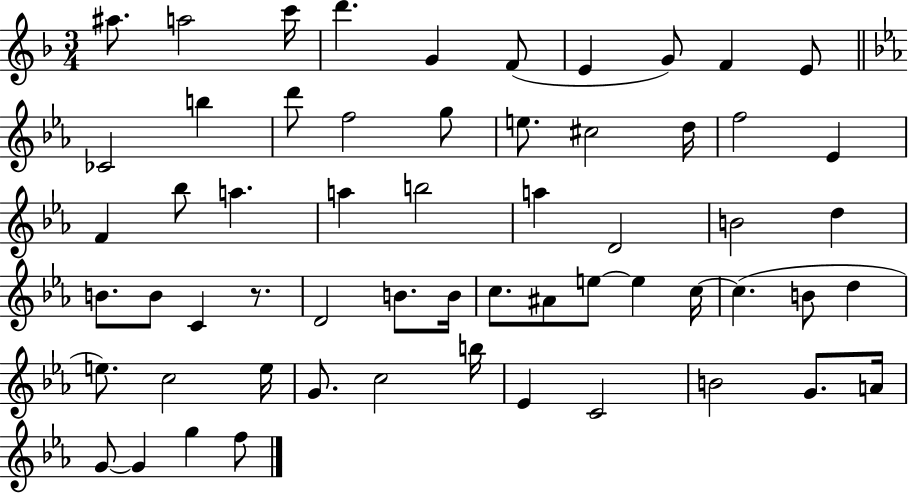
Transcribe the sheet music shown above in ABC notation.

X:1
T:
M:3/4
L:1/8
K:F
^a3/2 =a4 c'/2 | d'3 G2 (F | E2 G) F2 E ||
K:Cm
_C4 =b2 | d' f4 g | =e3/2 ^c4 d/2 | f4 E2 |
F2 b =a3 | =a2 =b4 | =a2 D4 | =B4 d2 |
=B3/2 =B C2 z3/2 | D4 =B3/2 =B/2 | c3/2 ^A =e- =e2 c/2- | (c3 =B d2 |
=e3/2) c4 =e/2 | G3/2 c4 =b/2 | E2 C4 | =B4 G3/2 =A/2 |
G- G2 g2 f |]